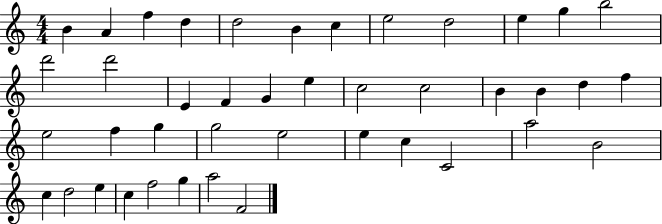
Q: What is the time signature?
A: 4/4